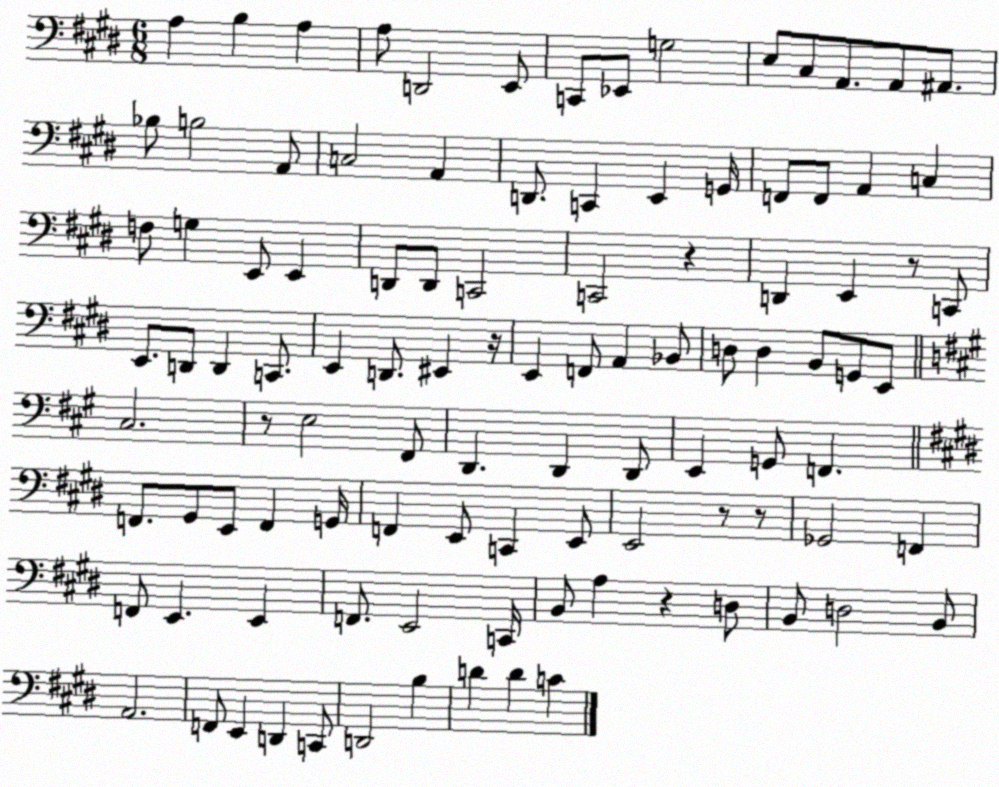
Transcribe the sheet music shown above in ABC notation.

X:1
T:
M:6/8
L:1/8
K:E clef=bass
A,2 B,2 A,2 | A, =D,,4 E,, | =C,, _E,, =G,4 | E, C, A,,3/2 A,, ^A,,3/2 |
_B, =B,4 A,, | =C,4 A,,2 | =D,,3/2 =C,,2 E,,2 =G,,/2 | =F,, =F,, A,,2 =C,2 |
=F, =G,2 E,, E,,2 | =D,, =D,, =C,,4 | =C,,4 z2 | =D,,2 E,,2 z =C,, |
E,,3/2 =D,, =D,,2 =C,,3/2 | E,,2 =D,,3/2 ^E,,2 z/2 | E,,2 =F,, A,,2 _B,, | =D, =D,2 B,, =G,, E,, ||
K:A clef=bass
C,6 | z E,4 F,, | D,,3 D,,2 D,, | E,,2 =G,, =F,,3 ||
K:E clef=bass
=F,,3/2 G,, E,, =F,,2 =G,,/2 | =F,,2 E,, =C,,2 E,, | E,,4 z z | _G,,4 =F,,2 |
=F,, E,,3 E,,2 | =F,,3/2 E,,4 =C,,/2 | B,, A,2 z2 =D, | B,, =D,4 B,, |
A,,6 | =F,, E,,2 =D,,2 =C,, | =D,,4 B,2 | =D2 =D2 =C2 |]